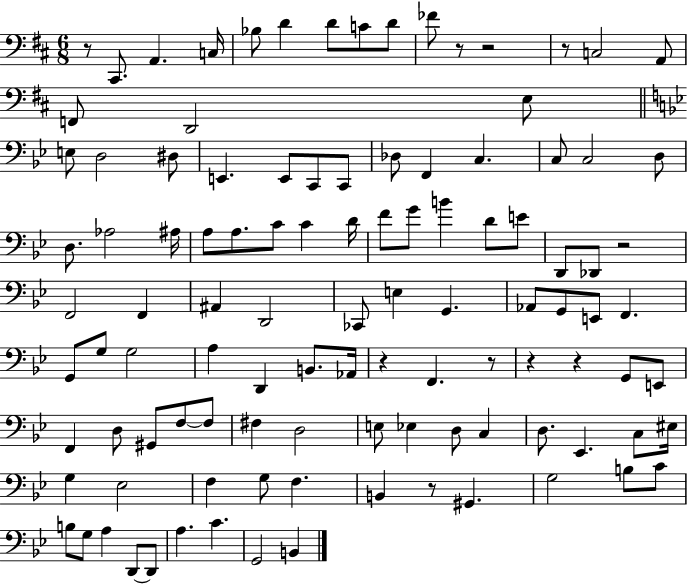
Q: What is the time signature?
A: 6/8